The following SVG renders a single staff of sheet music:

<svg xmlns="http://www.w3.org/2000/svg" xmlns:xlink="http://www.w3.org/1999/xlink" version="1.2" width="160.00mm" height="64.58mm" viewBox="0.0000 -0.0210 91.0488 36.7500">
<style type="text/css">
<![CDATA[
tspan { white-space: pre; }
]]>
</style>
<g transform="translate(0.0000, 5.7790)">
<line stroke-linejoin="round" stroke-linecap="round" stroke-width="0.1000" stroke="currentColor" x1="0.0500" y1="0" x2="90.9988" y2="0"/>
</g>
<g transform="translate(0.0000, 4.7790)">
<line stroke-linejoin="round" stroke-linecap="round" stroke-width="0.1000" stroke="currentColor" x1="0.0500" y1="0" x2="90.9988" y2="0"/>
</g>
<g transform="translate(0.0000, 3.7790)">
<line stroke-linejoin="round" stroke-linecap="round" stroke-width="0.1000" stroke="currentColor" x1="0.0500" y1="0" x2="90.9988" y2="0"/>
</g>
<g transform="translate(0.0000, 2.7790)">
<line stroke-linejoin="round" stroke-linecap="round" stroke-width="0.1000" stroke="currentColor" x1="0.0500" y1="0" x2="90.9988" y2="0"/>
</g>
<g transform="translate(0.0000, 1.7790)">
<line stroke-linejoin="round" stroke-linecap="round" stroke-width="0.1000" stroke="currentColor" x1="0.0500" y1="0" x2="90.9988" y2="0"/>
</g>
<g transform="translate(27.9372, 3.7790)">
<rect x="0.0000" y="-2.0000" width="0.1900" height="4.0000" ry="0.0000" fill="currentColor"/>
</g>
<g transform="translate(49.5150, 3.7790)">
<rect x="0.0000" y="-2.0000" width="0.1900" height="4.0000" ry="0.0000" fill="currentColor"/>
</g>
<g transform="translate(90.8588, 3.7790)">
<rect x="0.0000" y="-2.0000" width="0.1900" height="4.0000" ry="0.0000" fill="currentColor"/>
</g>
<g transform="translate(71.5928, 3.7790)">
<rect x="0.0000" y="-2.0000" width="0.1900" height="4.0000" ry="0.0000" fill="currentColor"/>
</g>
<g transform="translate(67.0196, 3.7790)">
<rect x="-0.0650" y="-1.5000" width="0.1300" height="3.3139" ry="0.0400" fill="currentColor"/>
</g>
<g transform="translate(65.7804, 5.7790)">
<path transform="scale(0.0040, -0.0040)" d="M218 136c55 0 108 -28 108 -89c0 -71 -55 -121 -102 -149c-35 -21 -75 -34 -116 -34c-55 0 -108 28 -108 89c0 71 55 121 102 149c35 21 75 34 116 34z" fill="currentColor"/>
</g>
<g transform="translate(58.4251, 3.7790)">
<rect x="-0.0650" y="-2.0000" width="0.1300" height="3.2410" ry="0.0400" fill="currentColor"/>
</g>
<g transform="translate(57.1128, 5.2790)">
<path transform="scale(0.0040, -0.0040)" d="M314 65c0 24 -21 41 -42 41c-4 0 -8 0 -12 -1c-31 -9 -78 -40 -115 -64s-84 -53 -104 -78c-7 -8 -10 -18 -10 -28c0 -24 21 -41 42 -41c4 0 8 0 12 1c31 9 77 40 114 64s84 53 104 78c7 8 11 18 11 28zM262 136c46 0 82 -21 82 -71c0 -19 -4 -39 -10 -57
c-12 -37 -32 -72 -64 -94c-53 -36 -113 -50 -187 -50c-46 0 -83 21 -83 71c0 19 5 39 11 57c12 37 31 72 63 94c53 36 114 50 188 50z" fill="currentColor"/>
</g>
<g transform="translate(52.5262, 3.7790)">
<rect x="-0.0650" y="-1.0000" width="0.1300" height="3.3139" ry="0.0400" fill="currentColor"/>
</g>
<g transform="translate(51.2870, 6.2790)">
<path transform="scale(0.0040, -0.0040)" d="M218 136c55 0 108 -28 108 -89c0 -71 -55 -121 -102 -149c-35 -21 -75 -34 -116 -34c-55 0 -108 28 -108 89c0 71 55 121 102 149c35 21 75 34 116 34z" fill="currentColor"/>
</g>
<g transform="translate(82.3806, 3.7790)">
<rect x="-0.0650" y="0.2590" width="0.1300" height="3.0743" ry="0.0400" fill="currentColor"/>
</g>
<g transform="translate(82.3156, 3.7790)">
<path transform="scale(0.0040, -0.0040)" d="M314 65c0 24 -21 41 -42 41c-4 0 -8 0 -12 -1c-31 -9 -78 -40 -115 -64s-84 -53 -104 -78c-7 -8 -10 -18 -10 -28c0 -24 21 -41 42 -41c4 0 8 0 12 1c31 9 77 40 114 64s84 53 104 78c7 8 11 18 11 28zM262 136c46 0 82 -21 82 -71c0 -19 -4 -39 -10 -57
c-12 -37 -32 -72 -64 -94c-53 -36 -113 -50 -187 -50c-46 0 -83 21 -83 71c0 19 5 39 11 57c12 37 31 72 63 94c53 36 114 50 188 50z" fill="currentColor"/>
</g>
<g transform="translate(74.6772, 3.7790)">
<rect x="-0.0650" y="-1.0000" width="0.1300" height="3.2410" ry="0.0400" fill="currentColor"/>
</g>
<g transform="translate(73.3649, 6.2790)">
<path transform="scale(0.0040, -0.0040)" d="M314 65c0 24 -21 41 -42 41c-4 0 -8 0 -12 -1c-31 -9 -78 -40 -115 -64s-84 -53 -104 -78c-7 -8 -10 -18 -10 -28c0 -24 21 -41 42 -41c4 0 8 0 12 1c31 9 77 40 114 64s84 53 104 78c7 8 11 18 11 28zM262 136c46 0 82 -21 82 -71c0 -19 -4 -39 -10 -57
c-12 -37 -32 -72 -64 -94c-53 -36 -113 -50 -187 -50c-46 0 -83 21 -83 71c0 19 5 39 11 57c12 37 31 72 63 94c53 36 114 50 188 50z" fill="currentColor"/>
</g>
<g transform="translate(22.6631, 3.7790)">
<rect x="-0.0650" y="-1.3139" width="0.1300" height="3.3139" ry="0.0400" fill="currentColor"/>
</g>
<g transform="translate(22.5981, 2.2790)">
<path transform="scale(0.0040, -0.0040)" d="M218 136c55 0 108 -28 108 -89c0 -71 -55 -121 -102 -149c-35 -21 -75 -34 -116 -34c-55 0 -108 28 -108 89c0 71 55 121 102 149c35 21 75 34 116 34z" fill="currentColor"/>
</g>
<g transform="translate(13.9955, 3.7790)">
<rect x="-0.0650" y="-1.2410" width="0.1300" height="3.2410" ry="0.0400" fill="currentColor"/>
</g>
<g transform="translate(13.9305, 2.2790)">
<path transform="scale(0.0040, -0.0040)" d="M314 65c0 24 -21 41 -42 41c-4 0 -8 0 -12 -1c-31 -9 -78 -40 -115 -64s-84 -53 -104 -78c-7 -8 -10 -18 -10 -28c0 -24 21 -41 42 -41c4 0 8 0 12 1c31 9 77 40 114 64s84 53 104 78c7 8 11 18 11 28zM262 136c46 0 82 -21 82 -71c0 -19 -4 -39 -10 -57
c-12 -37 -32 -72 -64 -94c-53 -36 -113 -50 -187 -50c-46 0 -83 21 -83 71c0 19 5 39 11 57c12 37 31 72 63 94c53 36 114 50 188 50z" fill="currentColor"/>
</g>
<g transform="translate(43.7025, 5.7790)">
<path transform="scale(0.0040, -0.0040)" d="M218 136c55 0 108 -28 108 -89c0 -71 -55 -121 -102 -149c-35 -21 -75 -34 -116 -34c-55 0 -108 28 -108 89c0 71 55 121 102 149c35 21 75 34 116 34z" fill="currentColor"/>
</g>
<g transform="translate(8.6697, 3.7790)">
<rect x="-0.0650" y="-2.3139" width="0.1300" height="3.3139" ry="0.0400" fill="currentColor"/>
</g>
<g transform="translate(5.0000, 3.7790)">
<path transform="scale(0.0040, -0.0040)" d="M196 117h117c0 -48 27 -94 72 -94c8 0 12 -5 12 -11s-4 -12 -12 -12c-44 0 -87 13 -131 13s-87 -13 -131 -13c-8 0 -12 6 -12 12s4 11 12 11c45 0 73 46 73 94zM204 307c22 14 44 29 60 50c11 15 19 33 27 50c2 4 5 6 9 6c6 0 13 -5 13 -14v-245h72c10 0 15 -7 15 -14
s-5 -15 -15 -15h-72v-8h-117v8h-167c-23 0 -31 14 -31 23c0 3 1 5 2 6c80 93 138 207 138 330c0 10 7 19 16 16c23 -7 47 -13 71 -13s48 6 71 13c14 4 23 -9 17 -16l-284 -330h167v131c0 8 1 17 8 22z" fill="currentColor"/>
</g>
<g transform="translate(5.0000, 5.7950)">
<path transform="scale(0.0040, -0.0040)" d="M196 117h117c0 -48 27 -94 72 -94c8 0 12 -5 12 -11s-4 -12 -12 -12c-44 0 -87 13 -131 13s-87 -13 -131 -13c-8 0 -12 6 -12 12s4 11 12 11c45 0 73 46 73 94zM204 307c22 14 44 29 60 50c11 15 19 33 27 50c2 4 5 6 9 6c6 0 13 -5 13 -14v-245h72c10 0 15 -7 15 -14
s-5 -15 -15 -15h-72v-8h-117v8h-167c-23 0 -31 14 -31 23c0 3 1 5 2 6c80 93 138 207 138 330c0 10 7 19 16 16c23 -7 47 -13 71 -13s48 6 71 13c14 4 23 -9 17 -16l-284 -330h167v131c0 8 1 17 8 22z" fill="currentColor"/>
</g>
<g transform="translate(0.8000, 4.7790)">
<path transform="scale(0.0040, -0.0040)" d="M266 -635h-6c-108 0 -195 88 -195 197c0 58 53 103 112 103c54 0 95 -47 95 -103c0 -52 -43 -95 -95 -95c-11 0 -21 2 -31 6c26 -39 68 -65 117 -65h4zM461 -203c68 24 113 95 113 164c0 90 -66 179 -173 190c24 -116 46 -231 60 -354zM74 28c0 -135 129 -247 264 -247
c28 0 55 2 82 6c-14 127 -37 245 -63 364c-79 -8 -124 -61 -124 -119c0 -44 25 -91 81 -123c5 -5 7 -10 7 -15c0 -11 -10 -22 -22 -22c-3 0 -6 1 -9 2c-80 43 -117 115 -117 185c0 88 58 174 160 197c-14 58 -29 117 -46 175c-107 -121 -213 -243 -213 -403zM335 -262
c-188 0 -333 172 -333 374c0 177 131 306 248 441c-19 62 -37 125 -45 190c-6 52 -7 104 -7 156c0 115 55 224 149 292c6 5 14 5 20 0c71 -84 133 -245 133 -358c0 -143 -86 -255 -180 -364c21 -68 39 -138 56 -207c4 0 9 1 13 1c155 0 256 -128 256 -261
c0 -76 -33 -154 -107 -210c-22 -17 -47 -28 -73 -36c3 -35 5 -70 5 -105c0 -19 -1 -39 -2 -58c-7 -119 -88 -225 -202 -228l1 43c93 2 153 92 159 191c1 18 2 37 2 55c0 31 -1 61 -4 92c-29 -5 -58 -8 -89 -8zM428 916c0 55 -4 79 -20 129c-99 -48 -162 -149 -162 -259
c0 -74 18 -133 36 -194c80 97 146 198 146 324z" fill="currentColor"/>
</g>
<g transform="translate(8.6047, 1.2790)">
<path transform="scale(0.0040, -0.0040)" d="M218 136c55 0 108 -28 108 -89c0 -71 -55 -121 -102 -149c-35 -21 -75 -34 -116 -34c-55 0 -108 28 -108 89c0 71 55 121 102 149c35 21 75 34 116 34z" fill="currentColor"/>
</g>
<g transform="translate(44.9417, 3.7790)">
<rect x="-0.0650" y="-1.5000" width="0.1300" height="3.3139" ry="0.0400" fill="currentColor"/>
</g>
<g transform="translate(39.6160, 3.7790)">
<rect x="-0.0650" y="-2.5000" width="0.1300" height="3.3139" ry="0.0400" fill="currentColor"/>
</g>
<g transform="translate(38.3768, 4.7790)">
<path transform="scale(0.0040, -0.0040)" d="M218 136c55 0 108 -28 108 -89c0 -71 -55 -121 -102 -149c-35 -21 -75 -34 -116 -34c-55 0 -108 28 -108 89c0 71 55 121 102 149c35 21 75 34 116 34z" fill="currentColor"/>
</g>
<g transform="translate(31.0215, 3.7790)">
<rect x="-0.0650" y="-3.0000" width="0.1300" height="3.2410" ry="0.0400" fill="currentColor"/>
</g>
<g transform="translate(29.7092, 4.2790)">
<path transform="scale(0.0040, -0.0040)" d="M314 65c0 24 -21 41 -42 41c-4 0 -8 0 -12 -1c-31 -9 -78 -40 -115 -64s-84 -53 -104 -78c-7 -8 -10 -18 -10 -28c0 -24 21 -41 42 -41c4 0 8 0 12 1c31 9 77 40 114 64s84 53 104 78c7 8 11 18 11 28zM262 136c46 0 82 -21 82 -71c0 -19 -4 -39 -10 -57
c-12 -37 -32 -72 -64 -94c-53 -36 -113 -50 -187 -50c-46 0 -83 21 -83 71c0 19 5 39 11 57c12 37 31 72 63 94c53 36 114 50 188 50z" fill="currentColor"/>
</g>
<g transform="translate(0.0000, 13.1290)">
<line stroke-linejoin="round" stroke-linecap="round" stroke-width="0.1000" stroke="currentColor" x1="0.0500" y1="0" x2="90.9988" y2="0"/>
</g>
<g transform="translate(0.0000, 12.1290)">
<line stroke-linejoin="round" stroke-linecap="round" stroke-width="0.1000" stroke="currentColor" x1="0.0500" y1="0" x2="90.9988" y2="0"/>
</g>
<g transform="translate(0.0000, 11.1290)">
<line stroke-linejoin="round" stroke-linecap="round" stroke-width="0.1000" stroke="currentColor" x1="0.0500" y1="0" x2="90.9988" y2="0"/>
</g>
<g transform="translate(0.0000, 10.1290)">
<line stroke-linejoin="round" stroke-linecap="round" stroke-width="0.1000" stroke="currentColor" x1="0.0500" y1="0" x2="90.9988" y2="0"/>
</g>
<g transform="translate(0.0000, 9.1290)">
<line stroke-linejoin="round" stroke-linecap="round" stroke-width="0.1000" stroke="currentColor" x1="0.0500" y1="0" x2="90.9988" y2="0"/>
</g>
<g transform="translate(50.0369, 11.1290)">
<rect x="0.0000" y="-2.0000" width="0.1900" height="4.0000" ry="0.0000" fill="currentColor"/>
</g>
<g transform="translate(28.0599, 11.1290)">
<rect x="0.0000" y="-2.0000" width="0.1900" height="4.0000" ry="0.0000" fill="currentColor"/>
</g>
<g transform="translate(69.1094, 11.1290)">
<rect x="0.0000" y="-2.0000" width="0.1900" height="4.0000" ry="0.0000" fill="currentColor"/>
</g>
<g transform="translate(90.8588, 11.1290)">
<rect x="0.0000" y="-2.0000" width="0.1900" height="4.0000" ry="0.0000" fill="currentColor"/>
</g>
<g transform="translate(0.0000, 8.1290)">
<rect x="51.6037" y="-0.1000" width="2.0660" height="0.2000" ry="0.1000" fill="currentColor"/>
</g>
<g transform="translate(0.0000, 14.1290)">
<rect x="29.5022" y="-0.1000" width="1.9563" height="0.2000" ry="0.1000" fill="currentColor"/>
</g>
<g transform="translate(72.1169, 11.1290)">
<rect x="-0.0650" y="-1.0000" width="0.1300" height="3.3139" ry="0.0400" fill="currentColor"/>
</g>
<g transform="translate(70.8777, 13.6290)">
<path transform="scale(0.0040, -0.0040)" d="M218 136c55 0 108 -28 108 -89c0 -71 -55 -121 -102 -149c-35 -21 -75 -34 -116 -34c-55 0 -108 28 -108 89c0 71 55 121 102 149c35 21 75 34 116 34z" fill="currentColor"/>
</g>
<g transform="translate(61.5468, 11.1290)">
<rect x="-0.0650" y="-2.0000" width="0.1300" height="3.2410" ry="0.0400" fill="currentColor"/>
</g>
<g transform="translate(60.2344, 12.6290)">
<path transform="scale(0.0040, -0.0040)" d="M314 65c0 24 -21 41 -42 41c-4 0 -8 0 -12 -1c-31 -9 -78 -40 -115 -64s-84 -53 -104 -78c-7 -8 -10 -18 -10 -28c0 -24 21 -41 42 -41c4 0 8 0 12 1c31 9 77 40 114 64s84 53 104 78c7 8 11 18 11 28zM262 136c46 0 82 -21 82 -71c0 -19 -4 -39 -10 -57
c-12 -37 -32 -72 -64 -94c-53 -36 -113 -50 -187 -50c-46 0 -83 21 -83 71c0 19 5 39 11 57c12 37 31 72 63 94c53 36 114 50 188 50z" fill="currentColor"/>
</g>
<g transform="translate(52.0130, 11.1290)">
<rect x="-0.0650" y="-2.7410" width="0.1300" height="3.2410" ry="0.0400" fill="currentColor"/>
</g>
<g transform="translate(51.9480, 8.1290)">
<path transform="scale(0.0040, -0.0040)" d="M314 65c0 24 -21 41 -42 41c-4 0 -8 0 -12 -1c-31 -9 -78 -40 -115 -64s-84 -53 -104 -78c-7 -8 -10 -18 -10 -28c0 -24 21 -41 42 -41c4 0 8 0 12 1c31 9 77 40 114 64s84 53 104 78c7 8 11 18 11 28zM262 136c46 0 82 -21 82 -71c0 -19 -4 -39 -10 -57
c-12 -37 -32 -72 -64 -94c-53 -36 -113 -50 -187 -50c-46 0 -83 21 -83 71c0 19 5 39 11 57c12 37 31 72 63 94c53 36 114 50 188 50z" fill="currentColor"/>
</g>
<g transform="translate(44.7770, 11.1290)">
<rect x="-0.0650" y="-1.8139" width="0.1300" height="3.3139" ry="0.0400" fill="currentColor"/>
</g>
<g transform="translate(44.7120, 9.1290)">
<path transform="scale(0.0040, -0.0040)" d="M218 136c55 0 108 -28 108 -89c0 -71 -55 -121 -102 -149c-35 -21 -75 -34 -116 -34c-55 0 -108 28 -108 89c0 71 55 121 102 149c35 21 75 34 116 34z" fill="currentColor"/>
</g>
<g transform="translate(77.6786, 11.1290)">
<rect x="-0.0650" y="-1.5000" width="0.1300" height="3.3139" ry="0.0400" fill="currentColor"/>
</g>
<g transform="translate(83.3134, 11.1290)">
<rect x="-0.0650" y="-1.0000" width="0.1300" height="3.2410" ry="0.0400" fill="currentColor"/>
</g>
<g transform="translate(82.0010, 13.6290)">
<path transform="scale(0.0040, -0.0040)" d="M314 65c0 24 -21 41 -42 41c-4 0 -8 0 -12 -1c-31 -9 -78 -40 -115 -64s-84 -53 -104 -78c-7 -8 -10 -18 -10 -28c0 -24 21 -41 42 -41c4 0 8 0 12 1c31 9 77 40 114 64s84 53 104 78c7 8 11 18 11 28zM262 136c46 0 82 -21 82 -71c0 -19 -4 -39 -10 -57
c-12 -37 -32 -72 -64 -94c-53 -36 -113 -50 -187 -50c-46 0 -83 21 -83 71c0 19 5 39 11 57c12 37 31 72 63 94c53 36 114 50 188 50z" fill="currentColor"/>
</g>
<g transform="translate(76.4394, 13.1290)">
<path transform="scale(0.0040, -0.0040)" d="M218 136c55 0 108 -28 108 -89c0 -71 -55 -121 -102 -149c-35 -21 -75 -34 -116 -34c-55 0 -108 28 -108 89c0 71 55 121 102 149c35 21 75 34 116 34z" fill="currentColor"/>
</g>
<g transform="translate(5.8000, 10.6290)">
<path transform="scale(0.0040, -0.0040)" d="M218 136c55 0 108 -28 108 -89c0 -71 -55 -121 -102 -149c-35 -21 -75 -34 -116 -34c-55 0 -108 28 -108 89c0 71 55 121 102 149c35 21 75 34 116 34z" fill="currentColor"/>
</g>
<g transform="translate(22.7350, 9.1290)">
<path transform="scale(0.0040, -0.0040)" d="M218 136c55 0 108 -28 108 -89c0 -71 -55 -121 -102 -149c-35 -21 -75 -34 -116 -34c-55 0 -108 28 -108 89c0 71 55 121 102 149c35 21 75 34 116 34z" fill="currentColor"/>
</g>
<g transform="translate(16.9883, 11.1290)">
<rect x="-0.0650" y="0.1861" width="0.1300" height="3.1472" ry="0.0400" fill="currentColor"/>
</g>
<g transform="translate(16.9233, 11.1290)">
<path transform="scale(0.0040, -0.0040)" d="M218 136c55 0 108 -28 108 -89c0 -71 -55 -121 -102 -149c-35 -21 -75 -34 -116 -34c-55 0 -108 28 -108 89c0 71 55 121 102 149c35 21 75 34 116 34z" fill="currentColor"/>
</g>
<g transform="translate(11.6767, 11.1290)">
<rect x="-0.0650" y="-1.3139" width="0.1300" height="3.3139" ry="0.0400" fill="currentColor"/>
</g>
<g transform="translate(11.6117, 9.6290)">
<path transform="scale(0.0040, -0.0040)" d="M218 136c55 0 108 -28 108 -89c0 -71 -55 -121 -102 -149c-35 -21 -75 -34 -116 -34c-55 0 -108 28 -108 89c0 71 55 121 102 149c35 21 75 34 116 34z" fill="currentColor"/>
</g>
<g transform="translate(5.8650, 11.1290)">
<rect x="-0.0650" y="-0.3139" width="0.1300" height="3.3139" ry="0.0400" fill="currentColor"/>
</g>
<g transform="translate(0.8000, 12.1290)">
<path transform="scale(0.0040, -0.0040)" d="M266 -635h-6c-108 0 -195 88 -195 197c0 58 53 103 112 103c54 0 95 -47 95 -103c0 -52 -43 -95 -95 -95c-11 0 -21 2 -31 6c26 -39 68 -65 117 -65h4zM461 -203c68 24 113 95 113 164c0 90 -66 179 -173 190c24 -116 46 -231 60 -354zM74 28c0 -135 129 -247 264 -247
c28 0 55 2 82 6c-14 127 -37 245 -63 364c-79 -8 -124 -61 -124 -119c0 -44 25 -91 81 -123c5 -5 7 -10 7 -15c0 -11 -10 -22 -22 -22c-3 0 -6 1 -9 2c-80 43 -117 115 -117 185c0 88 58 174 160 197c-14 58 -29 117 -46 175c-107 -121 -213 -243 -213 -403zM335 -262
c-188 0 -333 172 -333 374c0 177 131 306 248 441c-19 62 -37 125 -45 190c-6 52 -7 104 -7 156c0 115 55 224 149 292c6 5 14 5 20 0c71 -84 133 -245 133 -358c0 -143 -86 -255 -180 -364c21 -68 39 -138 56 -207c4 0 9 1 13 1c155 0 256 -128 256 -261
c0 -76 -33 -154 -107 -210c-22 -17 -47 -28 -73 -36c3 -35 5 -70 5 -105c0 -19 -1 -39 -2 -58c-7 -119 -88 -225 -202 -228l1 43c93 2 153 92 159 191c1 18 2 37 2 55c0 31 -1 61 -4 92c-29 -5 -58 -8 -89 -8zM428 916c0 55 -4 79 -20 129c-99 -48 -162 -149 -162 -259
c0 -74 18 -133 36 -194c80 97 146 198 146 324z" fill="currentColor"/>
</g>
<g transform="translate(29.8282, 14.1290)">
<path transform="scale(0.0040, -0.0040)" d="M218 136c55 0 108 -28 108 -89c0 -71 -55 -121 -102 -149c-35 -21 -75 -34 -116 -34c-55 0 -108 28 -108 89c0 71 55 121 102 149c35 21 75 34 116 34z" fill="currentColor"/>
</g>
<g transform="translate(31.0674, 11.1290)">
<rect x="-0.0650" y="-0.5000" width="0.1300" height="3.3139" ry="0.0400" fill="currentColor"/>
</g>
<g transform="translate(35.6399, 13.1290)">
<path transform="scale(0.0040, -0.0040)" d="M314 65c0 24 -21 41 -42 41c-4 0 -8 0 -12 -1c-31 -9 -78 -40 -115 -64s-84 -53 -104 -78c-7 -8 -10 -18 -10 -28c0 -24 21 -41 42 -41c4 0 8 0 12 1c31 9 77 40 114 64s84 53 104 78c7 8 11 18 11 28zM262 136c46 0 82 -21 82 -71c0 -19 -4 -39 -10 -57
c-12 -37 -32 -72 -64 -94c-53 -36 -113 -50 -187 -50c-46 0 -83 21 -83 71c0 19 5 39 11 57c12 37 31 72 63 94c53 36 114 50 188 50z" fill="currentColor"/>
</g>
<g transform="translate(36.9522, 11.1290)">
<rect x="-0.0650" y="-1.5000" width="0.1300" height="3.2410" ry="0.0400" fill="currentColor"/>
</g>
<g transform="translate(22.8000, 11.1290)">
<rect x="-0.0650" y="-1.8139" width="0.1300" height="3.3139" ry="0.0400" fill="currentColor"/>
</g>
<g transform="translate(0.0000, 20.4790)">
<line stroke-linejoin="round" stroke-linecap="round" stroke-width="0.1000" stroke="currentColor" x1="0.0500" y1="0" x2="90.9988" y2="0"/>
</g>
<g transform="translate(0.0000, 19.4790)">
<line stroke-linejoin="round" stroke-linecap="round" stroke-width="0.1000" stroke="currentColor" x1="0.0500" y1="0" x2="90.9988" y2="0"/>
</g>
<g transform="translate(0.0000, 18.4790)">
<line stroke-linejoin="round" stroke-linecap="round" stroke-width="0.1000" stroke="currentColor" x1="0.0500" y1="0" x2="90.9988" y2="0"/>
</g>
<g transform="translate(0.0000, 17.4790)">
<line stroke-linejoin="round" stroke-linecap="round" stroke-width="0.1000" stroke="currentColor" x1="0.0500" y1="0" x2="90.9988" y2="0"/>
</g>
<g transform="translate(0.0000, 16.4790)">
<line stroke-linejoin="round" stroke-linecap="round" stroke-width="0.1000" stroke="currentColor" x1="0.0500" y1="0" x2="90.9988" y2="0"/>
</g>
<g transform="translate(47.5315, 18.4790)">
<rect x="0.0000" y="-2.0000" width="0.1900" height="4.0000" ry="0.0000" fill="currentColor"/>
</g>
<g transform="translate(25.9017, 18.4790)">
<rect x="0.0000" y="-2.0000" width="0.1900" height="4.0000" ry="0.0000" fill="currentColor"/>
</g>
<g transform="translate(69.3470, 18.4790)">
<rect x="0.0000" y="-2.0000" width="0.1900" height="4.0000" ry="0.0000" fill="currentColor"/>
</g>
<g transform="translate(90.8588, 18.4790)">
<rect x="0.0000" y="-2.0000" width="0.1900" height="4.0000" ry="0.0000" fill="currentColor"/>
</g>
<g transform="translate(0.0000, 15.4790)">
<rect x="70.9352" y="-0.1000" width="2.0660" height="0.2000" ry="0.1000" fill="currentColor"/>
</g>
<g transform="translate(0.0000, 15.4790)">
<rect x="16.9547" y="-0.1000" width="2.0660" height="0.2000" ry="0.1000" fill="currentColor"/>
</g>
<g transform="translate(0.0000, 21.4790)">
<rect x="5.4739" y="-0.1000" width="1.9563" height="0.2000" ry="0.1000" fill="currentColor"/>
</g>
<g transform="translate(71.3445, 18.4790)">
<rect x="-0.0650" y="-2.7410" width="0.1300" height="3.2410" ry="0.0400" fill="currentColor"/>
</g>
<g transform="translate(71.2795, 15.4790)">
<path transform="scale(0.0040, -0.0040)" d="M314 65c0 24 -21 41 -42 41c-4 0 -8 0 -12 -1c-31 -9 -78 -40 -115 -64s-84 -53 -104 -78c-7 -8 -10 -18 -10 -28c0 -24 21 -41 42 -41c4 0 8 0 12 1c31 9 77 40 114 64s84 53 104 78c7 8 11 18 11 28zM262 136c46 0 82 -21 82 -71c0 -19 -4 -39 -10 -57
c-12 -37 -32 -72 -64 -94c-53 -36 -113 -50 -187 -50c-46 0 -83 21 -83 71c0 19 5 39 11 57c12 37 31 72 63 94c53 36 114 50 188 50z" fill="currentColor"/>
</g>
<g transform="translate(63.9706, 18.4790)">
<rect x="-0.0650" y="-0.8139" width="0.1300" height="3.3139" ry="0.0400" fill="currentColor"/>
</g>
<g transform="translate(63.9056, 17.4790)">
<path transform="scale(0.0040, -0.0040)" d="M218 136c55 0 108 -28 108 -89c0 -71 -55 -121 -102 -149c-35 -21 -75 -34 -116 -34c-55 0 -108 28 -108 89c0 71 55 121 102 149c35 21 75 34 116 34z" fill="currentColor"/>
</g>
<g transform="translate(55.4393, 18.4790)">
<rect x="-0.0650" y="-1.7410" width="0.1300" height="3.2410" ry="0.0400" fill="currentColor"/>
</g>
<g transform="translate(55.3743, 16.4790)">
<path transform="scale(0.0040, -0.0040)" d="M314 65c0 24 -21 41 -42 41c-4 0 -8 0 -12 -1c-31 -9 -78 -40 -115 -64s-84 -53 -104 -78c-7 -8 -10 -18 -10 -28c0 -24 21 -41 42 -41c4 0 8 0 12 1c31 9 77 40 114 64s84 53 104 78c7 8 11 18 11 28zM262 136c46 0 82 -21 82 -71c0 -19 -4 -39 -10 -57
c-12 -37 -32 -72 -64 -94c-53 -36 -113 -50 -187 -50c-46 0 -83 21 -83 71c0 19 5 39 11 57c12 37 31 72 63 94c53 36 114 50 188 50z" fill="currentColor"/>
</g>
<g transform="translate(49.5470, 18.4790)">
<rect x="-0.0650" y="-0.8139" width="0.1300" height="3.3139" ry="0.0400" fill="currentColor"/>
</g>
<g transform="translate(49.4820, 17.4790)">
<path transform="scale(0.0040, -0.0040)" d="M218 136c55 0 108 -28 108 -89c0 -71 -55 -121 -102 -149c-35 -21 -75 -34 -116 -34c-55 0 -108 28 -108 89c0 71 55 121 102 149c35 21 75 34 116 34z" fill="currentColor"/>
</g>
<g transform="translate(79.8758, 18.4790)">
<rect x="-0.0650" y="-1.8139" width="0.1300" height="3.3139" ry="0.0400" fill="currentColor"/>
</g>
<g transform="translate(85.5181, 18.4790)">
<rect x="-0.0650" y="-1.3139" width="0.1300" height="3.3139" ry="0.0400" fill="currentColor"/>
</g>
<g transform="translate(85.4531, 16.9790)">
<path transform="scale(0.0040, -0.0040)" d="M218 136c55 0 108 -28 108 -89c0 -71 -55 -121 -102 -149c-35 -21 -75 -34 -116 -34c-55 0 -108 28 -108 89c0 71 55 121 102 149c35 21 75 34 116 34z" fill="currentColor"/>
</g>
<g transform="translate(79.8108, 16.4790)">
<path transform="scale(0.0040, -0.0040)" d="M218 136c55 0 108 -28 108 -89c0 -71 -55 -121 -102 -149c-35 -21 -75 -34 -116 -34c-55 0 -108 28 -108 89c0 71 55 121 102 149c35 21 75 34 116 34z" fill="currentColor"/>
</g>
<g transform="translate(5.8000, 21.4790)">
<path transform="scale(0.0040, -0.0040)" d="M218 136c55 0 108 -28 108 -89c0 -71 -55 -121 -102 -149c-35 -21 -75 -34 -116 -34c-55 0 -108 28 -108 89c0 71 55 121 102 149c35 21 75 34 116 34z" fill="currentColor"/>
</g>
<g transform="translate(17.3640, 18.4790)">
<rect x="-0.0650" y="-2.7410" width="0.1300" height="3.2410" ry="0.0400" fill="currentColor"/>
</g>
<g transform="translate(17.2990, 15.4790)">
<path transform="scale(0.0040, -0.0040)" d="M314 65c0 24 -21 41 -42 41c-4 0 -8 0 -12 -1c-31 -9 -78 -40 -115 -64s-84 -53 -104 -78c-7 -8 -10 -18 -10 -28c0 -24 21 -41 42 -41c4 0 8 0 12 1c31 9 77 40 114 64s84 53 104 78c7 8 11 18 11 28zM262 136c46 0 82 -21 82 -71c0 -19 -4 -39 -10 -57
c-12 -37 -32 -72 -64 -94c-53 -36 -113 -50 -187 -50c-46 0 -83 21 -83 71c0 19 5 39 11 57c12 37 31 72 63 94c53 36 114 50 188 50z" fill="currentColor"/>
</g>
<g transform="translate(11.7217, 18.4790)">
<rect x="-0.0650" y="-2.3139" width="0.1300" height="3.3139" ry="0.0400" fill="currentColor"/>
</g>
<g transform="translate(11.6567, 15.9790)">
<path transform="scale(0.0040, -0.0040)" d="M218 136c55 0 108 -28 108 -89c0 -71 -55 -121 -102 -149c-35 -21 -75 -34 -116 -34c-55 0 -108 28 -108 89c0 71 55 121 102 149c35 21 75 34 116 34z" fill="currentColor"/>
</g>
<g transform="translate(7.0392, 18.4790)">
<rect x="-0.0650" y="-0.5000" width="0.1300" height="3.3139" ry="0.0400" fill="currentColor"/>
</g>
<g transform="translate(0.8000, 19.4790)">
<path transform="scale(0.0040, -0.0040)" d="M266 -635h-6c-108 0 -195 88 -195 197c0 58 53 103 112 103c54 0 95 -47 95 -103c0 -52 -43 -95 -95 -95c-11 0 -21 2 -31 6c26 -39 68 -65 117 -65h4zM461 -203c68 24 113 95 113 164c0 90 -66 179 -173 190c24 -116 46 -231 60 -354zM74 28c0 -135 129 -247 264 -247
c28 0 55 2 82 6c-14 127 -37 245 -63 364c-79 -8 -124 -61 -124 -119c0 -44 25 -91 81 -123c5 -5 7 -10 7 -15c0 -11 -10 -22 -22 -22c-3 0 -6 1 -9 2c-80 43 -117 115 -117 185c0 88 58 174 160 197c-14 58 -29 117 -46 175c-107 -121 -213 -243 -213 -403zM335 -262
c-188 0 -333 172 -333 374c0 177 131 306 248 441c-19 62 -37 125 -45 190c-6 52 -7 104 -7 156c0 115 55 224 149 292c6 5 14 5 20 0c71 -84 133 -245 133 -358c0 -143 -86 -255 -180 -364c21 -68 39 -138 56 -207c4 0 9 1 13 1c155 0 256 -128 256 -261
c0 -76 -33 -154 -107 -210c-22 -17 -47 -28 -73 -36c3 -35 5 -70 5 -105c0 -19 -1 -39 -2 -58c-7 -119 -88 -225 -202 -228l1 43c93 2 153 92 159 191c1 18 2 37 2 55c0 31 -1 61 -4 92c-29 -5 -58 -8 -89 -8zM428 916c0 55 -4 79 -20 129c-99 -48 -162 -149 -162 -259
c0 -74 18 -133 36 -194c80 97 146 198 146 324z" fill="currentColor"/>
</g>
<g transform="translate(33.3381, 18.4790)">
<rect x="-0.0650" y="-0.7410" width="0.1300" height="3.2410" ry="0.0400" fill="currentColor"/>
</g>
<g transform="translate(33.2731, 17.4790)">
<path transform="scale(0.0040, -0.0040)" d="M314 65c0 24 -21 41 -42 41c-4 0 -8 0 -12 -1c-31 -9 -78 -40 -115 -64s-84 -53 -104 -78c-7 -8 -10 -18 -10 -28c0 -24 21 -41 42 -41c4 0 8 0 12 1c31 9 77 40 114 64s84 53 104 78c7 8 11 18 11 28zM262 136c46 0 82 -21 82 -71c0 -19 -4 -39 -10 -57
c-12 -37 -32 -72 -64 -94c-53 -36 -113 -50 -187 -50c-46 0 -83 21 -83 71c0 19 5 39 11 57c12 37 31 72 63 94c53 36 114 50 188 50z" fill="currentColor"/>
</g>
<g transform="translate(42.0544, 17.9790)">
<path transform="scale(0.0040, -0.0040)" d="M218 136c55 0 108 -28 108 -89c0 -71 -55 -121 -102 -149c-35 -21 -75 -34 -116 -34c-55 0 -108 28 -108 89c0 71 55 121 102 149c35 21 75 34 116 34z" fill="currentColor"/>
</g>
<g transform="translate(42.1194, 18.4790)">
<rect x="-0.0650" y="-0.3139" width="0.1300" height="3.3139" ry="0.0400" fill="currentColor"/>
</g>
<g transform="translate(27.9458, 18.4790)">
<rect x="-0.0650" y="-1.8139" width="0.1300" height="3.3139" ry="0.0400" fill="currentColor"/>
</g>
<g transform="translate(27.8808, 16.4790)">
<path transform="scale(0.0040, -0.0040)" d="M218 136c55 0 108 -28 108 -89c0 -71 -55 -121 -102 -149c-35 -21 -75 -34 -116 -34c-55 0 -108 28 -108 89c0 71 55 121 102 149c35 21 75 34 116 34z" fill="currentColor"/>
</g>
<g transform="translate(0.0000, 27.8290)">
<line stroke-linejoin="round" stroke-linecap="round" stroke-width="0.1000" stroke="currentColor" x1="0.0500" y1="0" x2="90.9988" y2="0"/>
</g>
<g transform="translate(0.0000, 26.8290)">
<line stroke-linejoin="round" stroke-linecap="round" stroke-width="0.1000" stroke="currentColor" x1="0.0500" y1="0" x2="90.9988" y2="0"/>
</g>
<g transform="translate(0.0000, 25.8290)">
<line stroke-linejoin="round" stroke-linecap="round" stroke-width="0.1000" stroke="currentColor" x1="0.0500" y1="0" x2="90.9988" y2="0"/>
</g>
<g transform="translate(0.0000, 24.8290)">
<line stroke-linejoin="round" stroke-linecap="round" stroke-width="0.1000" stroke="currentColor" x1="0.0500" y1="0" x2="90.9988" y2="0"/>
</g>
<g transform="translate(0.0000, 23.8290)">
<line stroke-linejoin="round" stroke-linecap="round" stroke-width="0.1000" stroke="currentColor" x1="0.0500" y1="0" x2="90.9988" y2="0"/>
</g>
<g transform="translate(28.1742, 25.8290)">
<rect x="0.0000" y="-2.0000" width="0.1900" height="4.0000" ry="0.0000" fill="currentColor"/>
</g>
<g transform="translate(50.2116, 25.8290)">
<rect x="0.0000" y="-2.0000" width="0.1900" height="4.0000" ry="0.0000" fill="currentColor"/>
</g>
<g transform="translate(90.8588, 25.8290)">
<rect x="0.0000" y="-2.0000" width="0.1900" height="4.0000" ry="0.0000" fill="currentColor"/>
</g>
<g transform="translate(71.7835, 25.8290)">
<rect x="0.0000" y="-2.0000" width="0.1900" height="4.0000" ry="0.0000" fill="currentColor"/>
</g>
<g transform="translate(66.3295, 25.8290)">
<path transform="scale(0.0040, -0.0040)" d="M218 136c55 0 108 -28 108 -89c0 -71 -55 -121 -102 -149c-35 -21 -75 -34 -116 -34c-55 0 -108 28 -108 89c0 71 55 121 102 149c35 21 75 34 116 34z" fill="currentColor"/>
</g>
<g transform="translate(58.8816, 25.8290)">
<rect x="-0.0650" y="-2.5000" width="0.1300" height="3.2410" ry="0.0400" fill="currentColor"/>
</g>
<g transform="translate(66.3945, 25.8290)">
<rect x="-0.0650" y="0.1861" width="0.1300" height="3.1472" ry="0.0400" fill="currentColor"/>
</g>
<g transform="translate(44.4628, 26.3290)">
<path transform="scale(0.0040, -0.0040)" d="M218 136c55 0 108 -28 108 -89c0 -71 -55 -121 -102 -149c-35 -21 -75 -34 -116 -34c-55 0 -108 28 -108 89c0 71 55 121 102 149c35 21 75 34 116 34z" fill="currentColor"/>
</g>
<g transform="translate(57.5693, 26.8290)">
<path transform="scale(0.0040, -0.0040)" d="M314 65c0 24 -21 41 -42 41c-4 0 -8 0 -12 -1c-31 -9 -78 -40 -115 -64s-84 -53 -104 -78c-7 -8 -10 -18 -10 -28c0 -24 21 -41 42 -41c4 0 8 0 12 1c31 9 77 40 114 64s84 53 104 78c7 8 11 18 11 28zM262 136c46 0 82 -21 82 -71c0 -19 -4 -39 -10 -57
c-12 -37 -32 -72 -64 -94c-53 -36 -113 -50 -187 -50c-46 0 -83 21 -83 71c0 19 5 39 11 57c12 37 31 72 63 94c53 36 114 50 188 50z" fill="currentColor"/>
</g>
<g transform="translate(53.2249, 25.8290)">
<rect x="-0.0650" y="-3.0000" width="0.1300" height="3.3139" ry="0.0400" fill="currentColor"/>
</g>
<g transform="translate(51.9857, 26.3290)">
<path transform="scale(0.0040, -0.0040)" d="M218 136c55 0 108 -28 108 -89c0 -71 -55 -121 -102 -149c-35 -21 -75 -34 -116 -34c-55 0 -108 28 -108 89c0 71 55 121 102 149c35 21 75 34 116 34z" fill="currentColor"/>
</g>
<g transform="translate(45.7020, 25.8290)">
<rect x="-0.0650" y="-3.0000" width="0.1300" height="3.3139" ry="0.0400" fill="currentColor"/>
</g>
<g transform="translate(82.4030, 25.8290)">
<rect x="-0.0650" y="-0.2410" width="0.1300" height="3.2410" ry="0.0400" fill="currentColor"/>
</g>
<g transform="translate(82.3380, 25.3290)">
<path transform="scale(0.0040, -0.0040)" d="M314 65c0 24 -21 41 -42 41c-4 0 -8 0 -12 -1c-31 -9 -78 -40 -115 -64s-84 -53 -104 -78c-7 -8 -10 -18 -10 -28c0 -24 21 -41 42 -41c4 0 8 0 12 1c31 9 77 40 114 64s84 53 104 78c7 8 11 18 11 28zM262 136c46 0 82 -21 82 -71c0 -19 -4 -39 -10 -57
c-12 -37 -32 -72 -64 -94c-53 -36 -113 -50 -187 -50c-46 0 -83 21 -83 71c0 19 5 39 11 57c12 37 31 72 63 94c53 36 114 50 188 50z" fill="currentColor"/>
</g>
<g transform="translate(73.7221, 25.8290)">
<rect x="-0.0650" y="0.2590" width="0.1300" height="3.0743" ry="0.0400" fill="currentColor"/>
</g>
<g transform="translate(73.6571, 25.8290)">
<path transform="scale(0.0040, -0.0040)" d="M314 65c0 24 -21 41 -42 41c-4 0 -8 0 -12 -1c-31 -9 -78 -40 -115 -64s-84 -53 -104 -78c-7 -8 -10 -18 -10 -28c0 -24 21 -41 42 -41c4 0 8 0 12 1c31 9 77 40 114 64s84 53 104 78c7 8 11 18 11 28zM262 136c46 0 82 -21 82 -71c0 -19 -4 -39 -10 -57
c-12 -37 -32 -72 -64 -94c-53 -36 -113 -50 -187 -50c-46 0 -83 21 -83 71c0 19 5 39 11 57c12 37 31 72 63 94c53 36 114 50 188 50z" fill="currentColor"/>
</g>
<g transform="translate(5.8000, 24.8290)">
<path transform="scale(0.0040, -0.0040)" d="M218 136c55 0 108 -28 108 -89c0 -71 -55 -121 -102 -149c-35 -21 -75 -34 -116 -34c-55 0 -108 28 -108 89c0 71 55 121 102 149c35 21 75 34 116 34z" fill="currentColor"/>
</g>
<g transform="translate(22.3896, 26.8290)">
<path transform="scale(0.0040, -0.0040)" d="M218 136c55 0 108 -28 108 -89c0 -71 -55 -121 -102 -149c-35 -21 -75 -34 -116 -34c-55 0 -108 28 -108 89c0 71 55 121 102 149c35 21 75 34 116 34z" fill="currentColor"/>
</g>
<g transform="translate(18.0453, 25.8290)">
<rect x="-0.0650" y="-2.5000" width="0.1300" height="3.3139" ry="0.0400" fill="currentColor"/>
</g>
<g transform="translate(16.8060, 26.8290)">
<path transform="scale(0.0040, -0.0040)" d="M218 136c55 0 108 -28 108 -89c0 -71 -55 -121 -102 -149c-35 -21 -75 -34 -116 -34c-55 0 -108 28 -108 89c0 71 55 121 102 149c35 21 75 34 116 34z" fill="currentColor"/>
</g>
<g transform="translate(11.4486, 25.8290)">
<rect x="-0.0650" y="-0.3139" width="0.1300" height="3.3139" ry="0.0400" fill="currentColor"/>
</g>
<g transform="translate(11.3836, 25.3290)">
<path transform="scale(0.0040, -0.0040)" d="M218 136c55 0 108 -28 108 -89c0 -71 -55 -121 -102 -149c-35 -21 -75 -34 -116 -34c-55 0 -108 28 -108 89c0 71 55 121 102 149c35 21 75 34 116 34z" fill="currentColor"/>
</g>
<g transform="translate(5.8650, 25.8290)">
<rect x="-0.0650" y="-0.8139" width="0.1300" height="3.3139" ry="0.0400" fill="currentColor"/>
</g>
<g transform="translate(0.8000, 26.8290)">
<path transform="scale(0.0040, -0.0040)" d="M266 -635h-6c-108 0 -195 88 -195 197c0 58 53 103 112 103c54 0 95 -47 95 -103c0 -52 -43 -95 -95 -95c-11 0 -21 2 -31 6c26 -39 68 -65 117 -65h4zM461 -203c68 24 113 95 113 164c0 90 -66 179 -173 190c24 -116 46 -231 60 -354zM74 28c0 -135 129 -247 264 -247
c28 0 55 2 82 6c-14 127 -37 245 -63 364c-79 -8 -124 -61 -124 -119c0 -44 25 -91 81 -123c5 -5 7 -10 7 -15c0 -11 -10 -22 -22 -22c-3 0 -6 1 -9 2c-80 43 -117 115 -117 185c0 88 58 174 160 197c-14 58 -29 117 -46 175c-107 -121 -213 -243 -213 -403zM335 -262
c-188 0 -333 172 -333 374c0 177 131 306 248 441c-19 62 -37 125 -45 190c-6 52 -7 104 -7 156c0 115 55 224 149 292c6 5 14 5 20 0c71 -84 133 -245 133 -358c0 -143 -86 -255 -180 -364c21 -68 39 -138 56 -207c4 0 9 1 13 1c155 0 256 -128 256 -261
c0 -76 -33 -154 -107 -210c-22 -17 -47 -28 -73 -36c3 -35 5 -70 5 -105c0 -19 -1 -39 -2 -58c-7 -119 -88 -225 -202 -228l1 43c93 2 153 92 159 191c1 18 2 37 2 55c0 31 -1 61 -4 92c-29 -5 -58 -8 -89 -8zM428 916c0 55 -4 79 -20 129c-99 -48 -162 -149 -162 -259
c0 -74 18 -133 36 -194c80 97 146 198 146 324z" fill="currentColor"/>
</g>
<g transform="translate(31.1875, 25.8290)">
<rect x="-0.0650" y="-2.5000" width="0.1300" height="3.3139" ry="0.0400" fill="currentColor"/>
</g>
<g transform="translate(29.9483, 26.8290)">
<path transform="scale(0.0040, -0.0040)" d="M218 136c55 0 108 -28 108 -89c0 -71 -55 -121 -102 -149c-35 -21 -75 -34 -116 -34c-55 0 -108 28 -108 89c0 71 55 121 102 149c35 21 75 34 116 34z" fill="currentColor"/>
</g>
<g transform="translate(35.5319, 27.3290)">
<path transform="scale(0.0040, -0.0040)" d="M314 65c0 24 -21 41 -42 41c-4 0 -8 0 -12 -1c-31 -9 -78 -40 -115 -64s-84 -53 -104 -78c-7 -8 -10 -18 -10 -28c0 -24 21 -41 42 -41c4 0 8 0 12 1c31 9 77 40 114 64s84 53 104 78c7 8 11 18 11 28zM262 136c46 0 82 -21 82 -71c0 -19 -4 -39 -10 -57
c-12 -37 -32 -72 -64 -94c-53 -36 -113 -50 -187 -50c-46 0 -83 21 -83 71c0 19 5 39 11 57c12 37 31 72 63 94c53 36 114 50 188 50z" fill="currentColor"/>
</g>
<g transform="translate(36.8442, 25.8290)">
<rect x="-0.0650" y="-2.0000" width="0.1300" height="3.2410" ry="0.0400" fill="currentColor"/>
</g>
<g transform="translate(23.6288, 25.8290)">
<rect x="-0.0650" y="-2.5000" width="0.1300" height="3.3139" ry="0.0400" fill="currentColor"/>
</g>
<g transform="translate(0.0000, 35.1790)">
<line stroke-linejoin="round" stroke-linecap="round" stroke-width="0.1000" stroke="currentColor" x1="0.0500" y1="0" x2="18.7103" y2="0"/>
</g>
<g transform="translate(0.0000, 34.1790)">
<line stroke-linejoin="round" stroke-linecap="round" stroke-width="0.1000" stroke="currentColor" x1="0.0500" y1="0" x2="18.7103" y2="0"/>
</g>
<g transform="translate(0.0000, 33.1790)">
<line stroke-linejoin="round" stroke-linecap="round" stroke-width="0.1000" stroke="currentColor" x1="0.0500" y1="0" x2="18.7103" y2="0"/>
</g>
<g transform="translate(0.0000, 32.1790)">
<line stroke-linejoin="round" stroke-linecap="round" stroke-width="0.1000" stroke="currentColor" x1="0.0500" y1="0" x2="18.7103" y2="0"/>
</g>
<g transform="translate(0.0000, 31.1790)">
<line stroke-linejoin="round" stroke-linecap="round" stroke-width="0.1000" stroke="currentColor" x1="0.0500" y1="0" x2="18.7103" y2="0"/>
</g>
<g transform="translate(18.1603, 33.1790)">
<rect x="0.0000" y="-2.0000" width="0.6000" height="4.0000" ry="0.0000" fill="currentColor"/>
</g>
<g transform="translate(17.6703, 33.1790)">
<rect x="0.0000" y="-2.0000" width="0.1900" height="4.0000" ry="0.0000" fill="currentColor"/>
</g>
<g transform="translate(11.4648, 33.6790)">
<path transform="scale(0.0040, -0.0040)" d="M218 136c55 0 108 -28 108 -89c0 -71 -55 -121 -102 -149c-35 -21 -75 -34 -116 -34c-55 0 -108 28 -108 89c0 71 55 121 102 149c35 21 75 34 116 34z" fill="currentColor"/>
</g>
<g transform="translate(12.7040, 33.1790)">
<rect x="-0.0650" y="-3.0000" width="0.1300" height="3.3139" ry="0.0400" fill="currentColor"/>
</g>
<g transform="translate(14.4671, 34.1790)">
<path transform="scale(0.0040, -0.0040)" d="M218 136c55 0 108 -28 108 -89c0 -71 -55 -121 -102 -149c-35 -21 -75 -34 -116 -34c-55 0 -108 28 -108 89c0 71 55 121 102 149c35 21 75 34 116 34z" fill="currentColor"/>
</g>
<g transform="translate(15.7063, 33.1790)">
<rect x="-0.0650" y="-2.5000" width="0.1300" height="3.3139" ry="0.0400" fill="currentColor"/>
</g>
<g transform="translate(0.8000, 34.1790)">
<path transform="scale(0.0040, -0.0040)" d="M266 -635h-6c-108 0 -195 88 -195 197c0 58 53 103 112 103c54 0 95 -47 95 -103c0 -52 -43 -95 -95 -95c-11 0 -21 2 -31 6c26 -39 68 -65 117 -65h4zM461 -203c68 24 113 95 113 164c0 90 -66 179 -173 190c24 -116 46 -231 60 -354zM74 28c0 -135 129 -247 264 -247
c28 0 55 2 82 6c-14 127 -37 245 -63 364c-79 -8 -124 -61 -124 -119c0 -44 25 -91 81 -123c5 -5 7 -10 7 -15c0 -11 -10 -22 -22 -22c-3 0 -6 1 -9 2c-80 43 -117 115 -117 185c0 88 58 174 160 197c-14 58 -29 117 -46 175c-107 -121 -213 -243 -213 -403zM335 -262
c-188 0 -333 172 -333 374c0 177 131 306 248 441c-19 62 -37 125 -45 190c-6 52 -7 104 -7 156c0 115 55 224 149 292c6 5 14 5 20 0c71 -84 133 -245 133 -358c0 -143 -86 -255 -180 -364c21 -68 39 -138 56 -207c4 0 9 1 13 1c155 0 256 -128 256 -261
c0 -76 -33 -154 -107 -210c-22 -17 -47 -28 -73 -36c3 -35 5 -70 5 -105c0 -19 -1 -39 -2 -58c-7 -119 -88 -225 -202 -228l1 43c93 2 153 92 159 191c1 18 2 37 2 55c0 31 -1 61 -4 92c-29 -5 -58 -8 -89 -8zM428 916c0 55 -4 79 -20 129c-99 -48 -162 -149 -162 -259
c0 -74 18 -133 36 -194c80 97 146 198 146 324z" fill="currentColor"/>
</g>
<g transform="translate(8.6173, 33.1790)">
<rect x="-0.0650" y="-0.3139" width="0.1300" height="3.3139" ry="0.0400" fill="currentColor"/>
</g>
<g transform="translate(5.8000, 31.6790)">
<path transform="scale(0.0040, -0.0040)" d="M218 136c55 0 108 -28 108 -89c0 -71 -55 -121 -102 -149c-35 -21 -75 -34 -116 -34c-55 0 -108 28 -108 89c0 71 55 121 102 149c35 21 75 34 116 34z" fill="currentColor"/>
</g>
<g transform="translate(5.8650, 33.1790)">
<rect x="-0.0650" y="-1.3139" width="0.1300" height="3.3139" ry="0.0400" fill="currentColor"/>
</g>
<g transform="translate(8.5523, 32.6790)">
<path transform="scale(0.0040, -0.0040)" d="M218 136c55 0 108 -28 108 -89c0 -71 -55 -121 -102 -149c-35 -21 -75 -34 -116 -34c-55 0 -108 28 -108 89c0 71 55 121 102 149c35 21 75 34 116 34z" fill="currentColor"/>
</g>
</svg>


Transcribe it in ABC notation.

X:1
T:
M:4/4
L:1/8
K:C
g2 e4 e2 | A4 G2 E2 | D2 F4 E2 | D4 B4 |
c2 e2 B2 f2 | C2 E4 f2 | a4 F4 | D2 E2 D4 |
C2 g2 a4 | f2 d4 c2 | d2 f4 d2 | a4 f2 e2 |
d2 c2 G2 G2 | G2 F4 A2 | A2 G4 B2 | B4 c4 |
e2 c2 A2 G2 |]